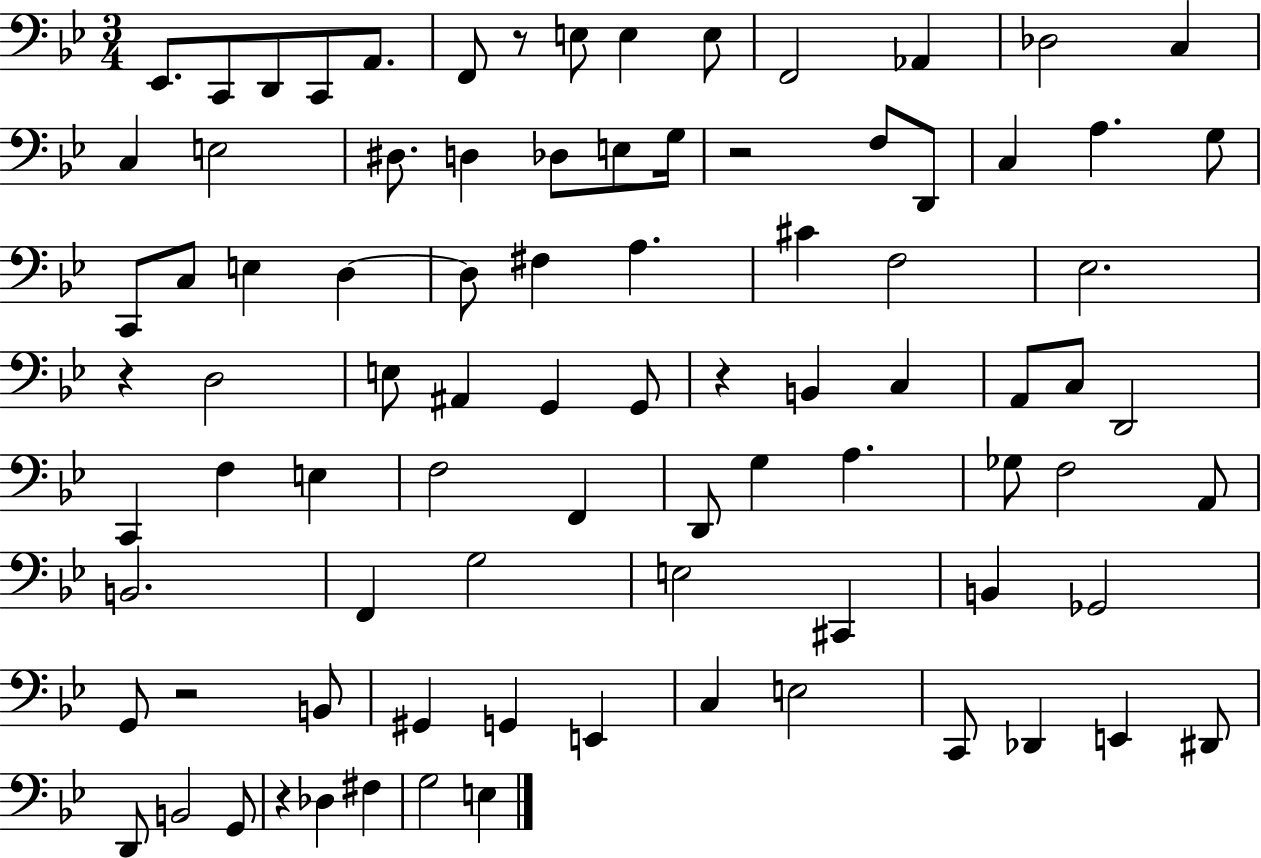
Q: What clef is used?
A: bass